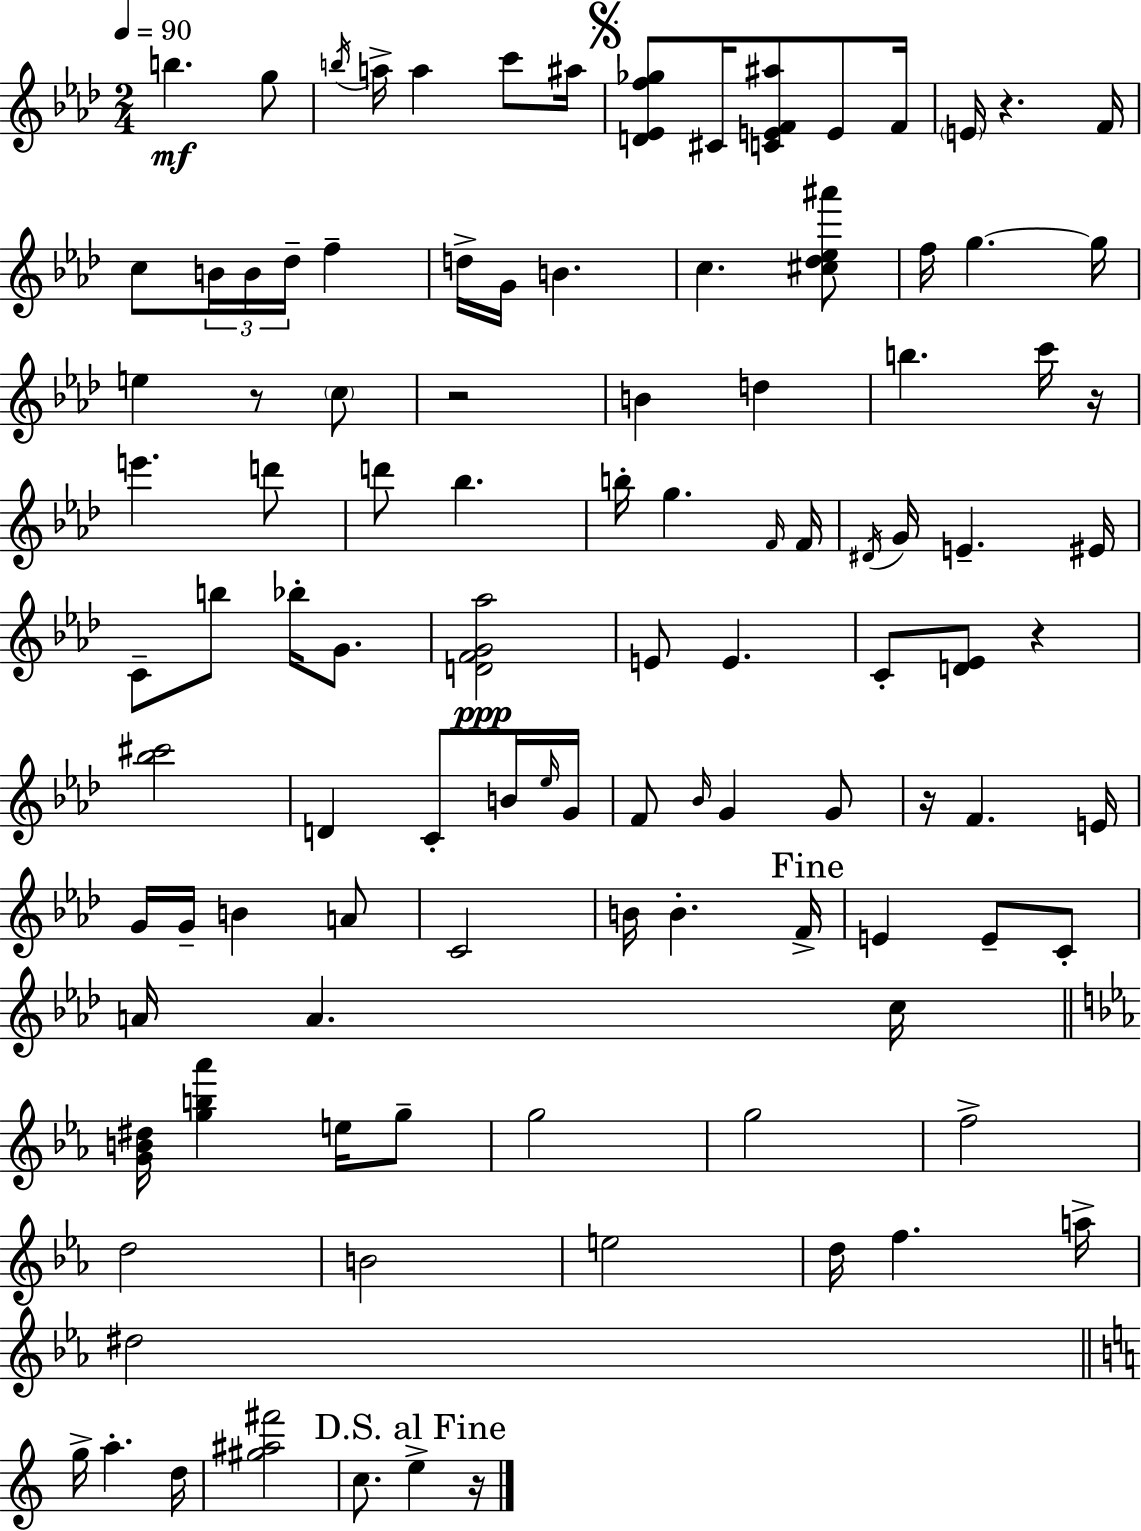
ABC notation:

X:1
T:
M:2/4
L:1/8
Q:1/4=90
K:Ab
!mf!=b3 g | {/=b/2} !accent!=a/2 =a2 c' ^a/2 !segno!| [=DEf_g] ^C/2 [=C=EF^a] =E F/2 | =E/2 z3 F/2 |
c (3=B/2 =B/2 !tenuto!d/2 !tenuto!f2 | !accent!=d/2 G/2 =B3 | c3 [^cde^a'] | f/2 g3- g/2 |
=e2 z c | z4 | =B2 =d2 | =b3 c'/2 z/2 |
=e'3 =d' | =d' b3 | .=b/2 g3 {F/2} F/2 | {/^D/2} G/2 !tenuto!=E3 ^E/2 |
!tenuto!C =b ._b/2 G3/2 | !ppp![=DFGa]4 | =E =E3 | .C [=DE] z2 |
[b^c']4 | =D2 .C =B/2 {e/2} G/2 | F {B/2} G2 G | z/2 F3 =E/2 |
G/2 !tenuto!G/2 =B2 =A | C4 | =B/2 .=B3 !accent!F/2 "^Fine"| =E2 !tenuto!=E .C |
=A/2 =A3 c/2 ||
K:Cm
[G=B^d]/2 [g=ba']2 =e/2 !tenuto!g | g4 | g4 | !accent!f4 |
d4 | =B4 | =e4 | d/2 f3 !accent!=a/2 |
^d4 ||
K:Am
!accent!g/2 .a3 d/2 | [^g^a^f']4 | c3/2 !accent!e2 z/2 "^D.S. al Fine"|]